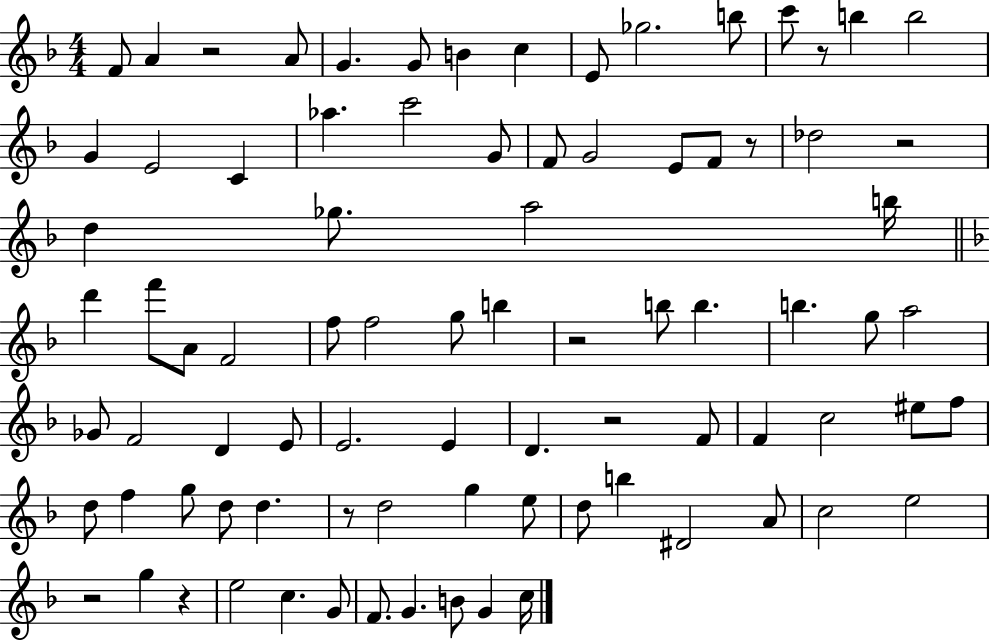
F4/e A4/q R/h A4/e G4/q. G4/e B4/q C5/q E4/e Gb5/h. B5/e C6/e R/e B5/q B5/h G4/q E4/h C4/q Ab5/q. C6/h G4/e F4/e G4/h E4/e F4/e R/e Db5/h R/h D5/q Gb5/e. A5/h B5/s D6/q F6/e A4/e F4/h F5/e F5/h G5/e B5/q R/h B5/e B5/q. B5/q. G5/e A5/h Gb4/e F4/h D4/q E4/e E4/h. E4/q D4/q. R/h F4/e F4/q C5/h E#5/e F5/e D5/e F5/q G5/e D5/e D5/q. R/e D5/h G5/q E5/e D5/e B5/q D#4/h A4/e C5/h E5/h R/h G5/q R/q E5/h C5/q. G4/e F4/e. G4/q. B4/e G4/q C5/s